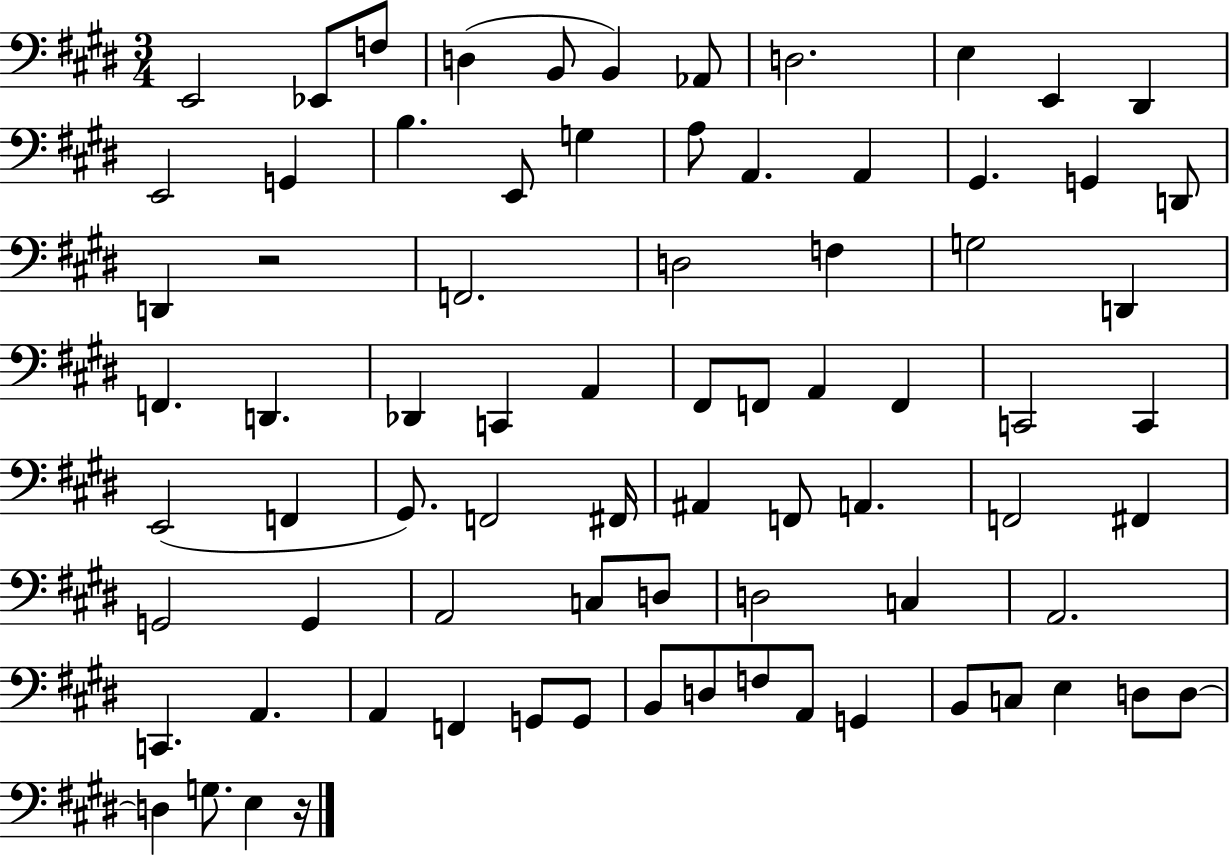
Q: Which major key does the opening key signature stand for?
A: E major